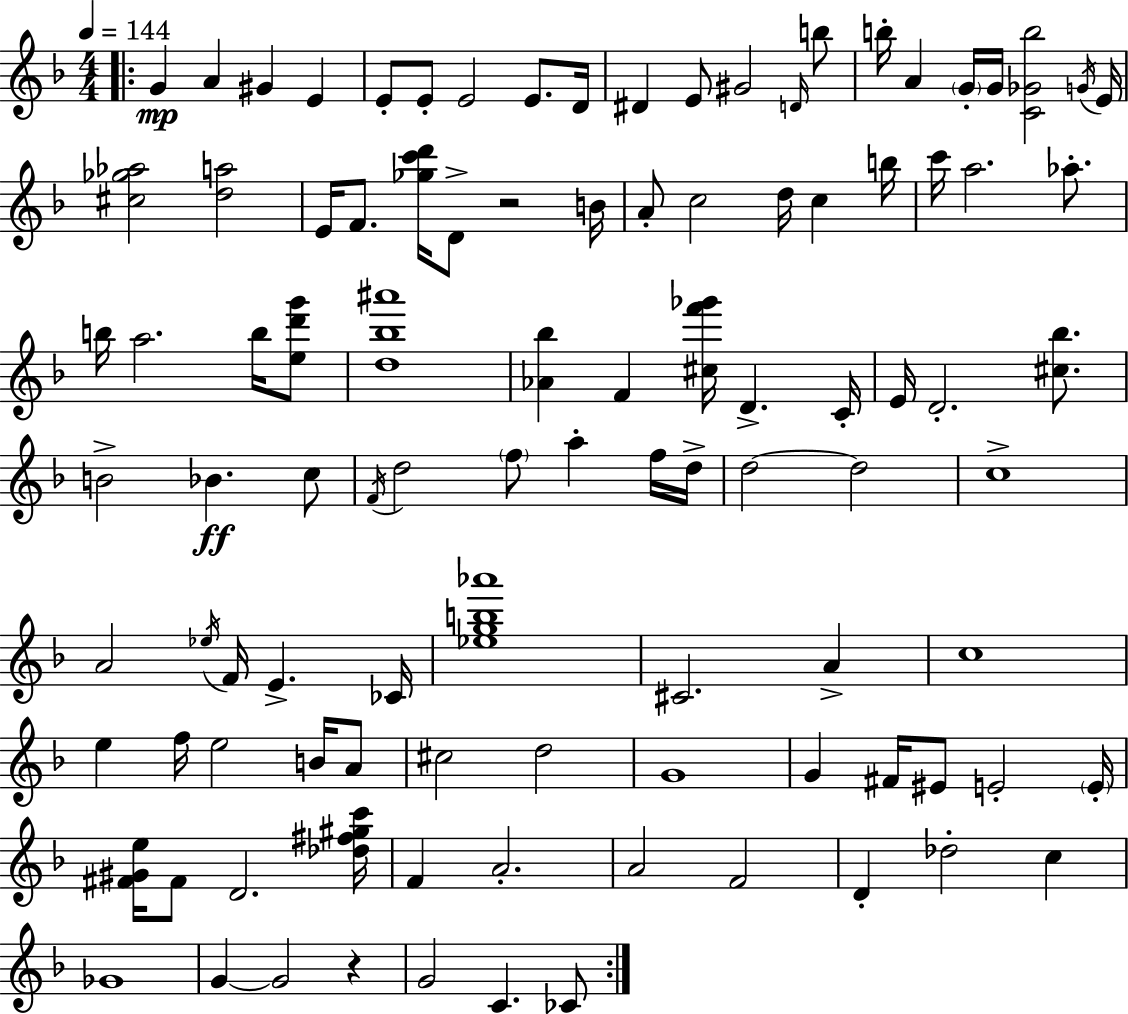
{
  \clef treble
  \numericTimeSignature
  \time 4/4
  \key d \minor
  \tempo 4 = 144
  \repeat volta 2 { \bar ".|:" g'4\mp a'4 gis'4 e'4 | e'8-. e'8-. e'2 e'8. d'16 | dis'4 e'8 gis'2 \grace { d'16 } b''8 | b''16-. a'4 \parenthesize g'16-. g'16 <c' ges' b''>2 \acciaccatura { g'16 } e'16 | \break <cis'' ges'' aes''>2 <d'' a''>2 | e'16 f'8. <ges'' c''' d'''>16 d'8-> r2 b'16 | a'8-. c''2 d''16 c''4 b''16 | c'''16 a''2. aes''8.-. | \break b''16 a''2. b''16 <e'' d''' g'''>8 | <d'' bes'' ais'''>1 | <aes' bes''>4 f'4 <cis'' f''' ges'''>16 d'4.-> c'16-. | e'16 d'2.-. <cis'' bes''>8. | \break b'2-> bes'4.\ff c''8 | \acciaccatura { f'16 } d''2 \parenthesize f''8 a''4-. f''16 d''16-> | d''2~ d''2 | c''1-> | \break a'2 \acciaccatura { ees''16 } f'16 e'4.-> ces'16 | <ees'' g'' b'' aes'''>1 | cis'2. a'4-> | c''1 | \break e''4 f''16 e''2 b'16 a'8 | cis''2 d''2 | g'1 | g'4 fis'16 eis'8 e'2-. \parenthesize e'16-. | \break <fis' gis' e''>16 fis'8 d'2. <des'' fis'' gis'' c'''>16 | f'4 a'2.-. | a'2 f'2 | d'4-. des''2-. c''4 | \break ges'1 | g'4~ g'2 r4 | g'2 c'4. ces'8 | }
}